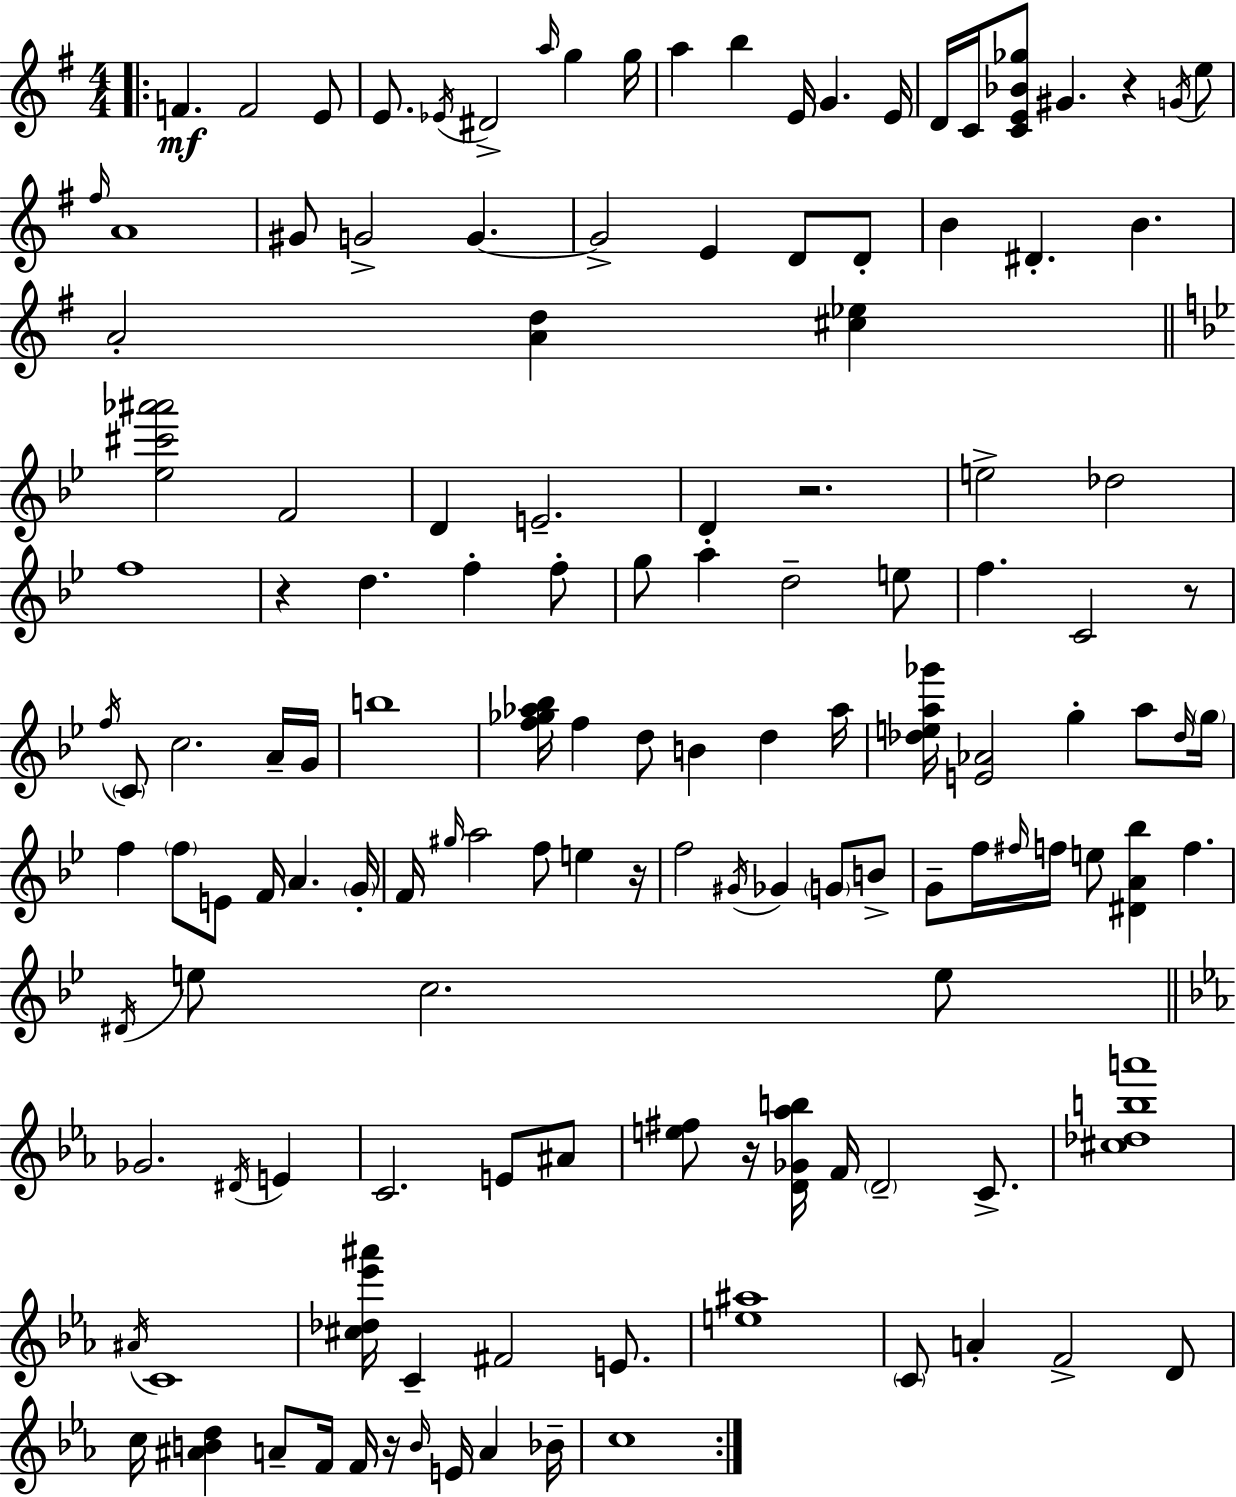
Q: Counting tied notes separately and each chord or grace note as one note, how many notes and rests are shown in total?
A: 137